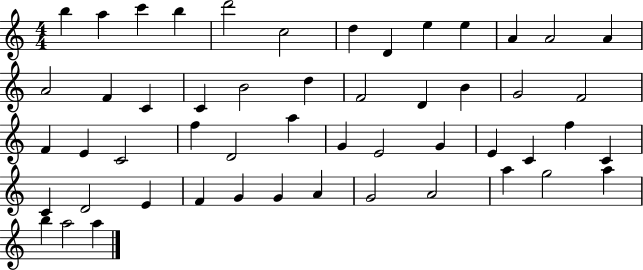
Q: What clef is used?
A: treble